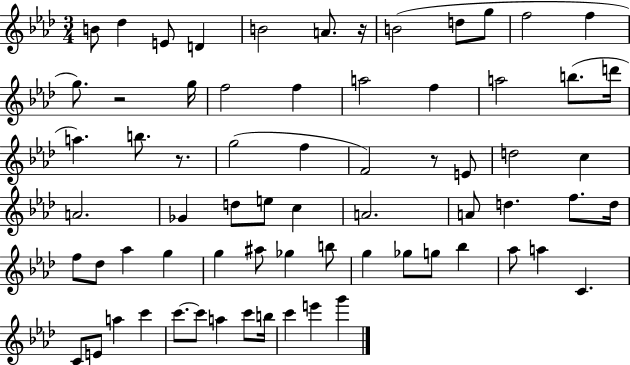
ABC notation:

X:1
T:
M:3/4
L:1/8
K:Ab
=B d2 =E =D2 | =B4 =A3/2 z/2 | (=B4 =d g | f4 f2 |
g3/2) z4 g/2 | f4 f2 | =a4 f2 | =a4 (=b3/2 =d'/2 |
=a3) =b3/2 z3/2 | (g4 f2 | F4) z =E | =d4 c2 |
=A6 | _G2 =d =e c2 | =A6 | =A =d3 f3/2 =d/2 |
f d a2 g2 | g2 ^a _g2 =b | g2 _g =g b2 | a =a2 C3 |
C =E =a2 c'2 | c'3/2- c' =a2 c' =b/2 | c'2 =e'2 g'2 |]